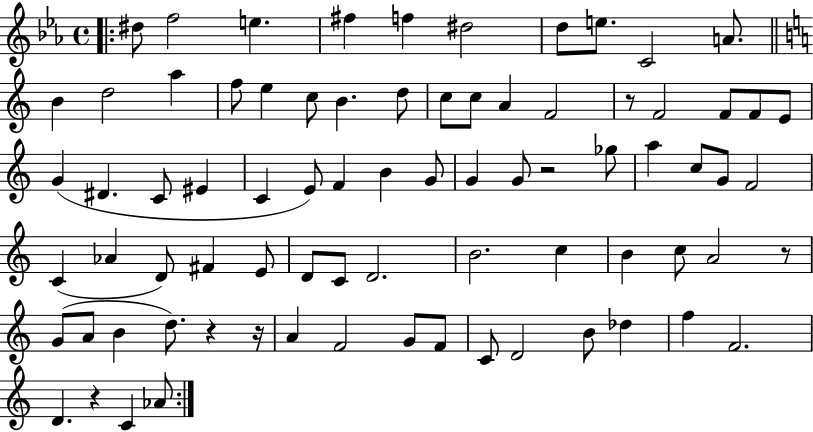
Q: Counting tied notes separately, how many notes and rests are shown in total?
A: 78